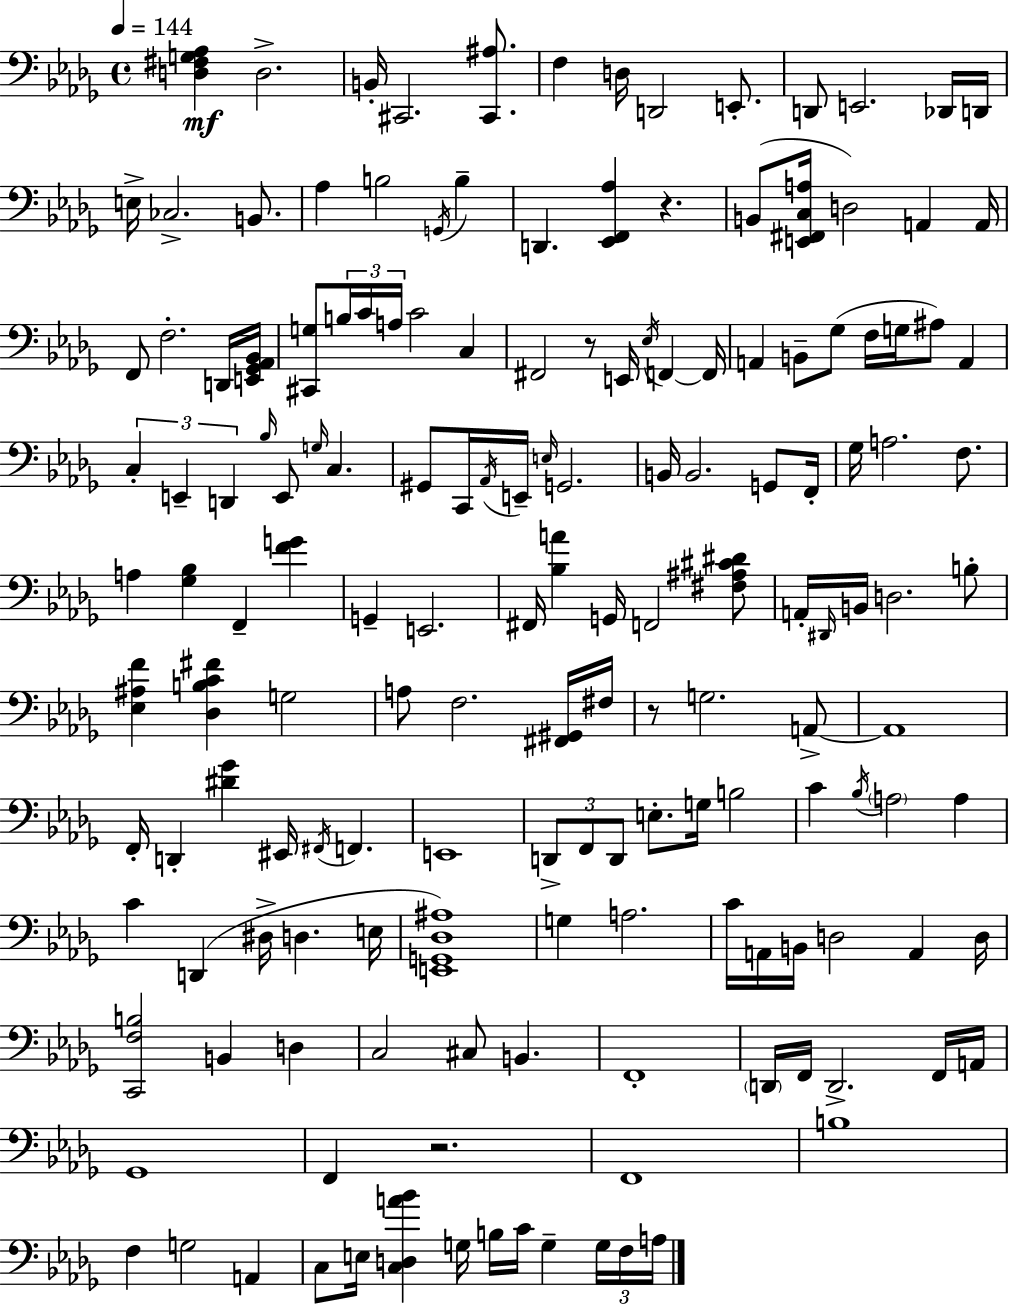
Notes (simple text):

[D3,F#3,G3,Ab3]/q D3/h. B2/s C#2/h. [C#2,A#3]/e. F3/q D3/s D2/h E2/e. D2/e E2/h. Db2/s D2/s E3/s Cb3/h. B2/e. Ab3/q B3/h {G2/s} B3/q D2/q. [Eb2,F2,Ab3]/q R/q. B2/e [E2,F#2,C3,A3]/s D3/h A2/q A2/s F2/e F3/h. D2/s [E2,Gb2,Ab2,Bb2]/s [C#2,G3]/e 3(B3/s C4/s A3/s) C4/h C3/q F#2/h R/e E2/s {Eb3/s} F2/q F2/s A2/q B2/e Gb3/e F3/s G3/s A#3/e A2/q 3(C3/q E2/q D2/q) {Bb3/s} E2/e {G3/s} C3/q. G#2/e C2/s {Ab2/s} E2/s {E3/s} G2/h. B2/s B2/h. G2/e F2/s Gb3/s A3/h. F3/e. A3/q [Gb3,Bb3]/q F2/q [F4,G4]/q G2/q E2/h. F#2/s [Bb3,A4]/q G2/s F2/h [F#3,A#3,C#4,D#4]/e A2/s {D#2/s} B2/s D3/h. B3/e [Eb3,A#3,F4]/q [Db3,B3,C4,F#4]/q G3/h A3/e F3/h. [F#2,G#2]/s F#3/s R/e G3/h. A2/e A2/w F2/s D2/q [D#4,Gb4]/q E#2/s {F#2/s} F2/q. E2/w 3(D2/e F2/e D2/e) E3/e. G3/s B3/h C4/q {Bb3/s} A3/h A3/q C4/q D2/q D#3/s D3/q. E3/s [E2,G2,Db3,A#3]/w G3/q A3/h. C4/s A2/s B2/s D3/h A2/q D3/s [C2,F3,B3]/h B2/q D3/q C3/h C#3/e B2/q. F2/w D2/s F2/s D2/h. F2/s A2/s Gb2/w F2/q R/h. F2/w B3/w F3/q G3/h A2/q C3/e E3/s [C3,D3,A4,Bb4]/q G3/s B3/s C4/s G3/q 3(G3/s F3/s A3/s)